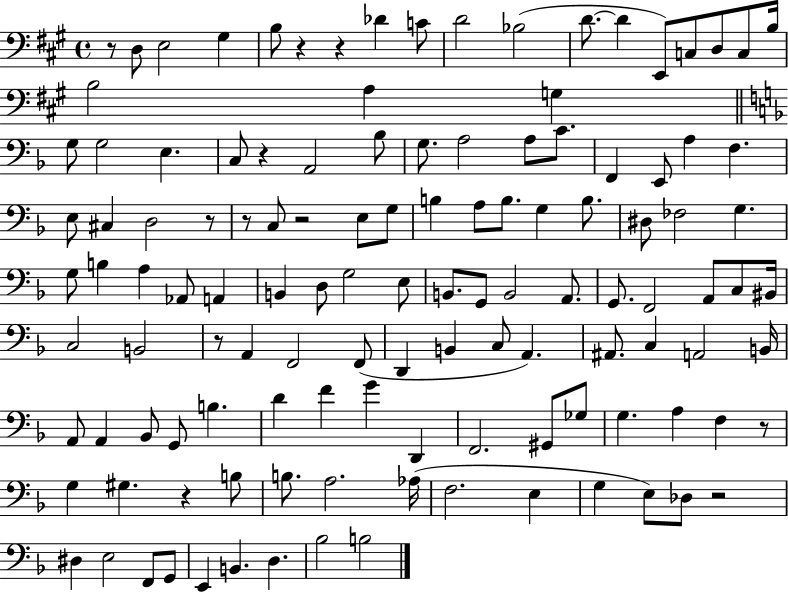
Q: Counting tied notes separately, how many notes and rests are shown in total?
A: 123